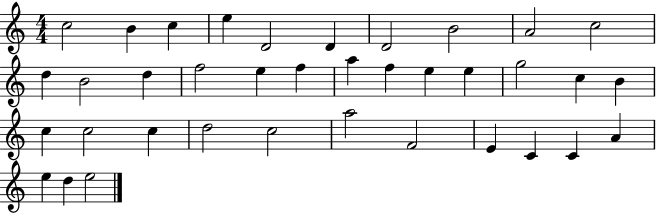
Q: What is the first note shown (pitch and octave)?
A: C5